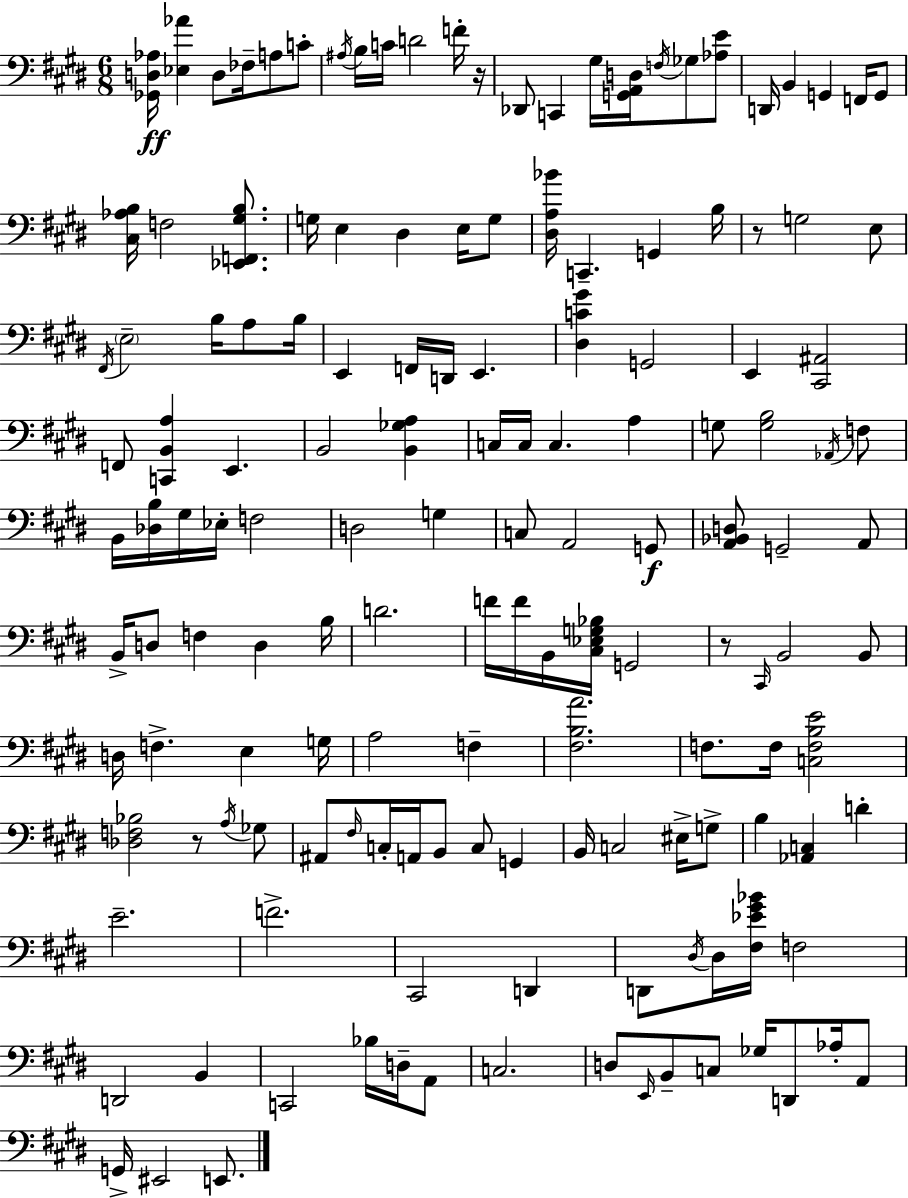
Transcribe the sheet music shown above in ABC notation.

X:1
T:
M:6/8
L:1/8
K:E clef=bass
!ff![_G,,=D,_A,]/2 [_E,_A]2 =D, !tenuto!_F,/2 =A, .=C | {/^A,/2} B,/2 =C/2 =D4 .=F/2 z/2 | _D,, =C,,2 G,/2 [=G,,A,,=D,]/2 {/=F,/2} _G, [_A,E] | =D,,/2 B,,2 =G,,2 =F,,/2 =G,, |
[C,_A,B,]/2 =F,4 [_E,,=F,,G,B,]3/2 | =G,/2 E,2 D,2 E,/2 =G, | [D,A,_B]/2 !tenuto!=C,,3 =G,,2 =B,/2 | z =G,4 E, |
{/F,,/2} !tenuto!E,4 B,/2 A, B,/2 | E,,2 =F,,/2 =D,,/2 E,,3 | [D,=CG]2 =G,,4 | E,,2 [C,,^A,,]4 |
=F,, [=C,,B,,A,]2 E,,3 | B,,4 [B,,_G,A,]2 | =C,/2 =C,/2 =C,3 A,2 | =G, [=G,B,]4 {/_A,,/2} =F, |
B,,/2 [_D,B,]/2 G,/2 ._E,/2 =F,4 | =D,4 =G,2 | =C, A,,4 !f!=G,, | [A,,_B,,=D,] !tenuto!=G,,4 A,, |
!accent!B,,/2 =D, =F,2 =D,2 B,/2 | =D6 | =F/2 =F/2 B,,/2 [C,_E,=G,_B,]/2 =G,,4 | z {C,,/2} B,,4 B,, |
=D,/2 !accent!=F,3 E,2 =G,/2 | A,4 !tenuto!=F,2 | [F,B,A]6 | =F,3/2 =F,/2 [=C,=F,B,E]4 |
[_D,=F,_B,]4 z {/A,/2} _G, | ^A,, {F,/2} .=C,/2 =A,,/2 B,, =C, =G,,2 | B,,/2 =C,4 !accent!^E,/2 !accent!=G, | B,2 [_A,,=C,]2 .=D2 |
!tenuto!E6 | !accent!=F6 | C,,4 =D,,2 | =D,, {/^D,/2} ^D,/2 [F,_EG_B]/2 =F,4 |
=D,,4 B,,2 | =C,,4 _B,/2 !tenuto!=D,/2 A,, | =C,6 | =D, {E,,/2} !tenuto!B,, =C, _G,/2 =D,, ._A,/2 =A,, |
!accent!=G,,/2 ^E,,4 =E,,3/2 |]